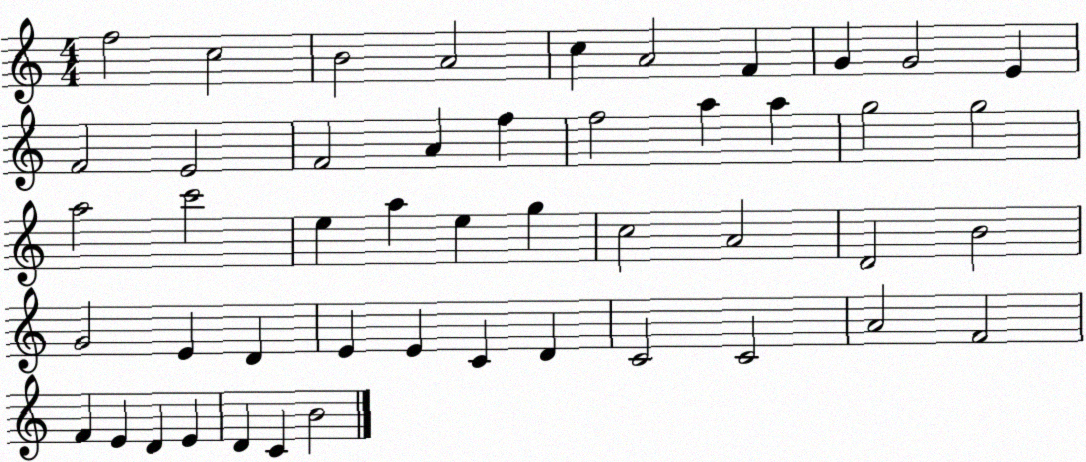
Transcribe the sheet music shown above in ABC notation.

X:1
T:
M:4/4
L:1/8
K:C
f4 c4 | B4 A4 | c2 A4 F2 | G2 G4 E2 |
F4 E4 | F4 A2 f2 | f4 a2 a2 | g4 g4 |
a4 c'4 | e2 a2 e2 g2 | c4 A4 | D4 B4 |
G4 E2 D2 | E2 E2 C2 D2 | C4 C4 | A4 F4 |
F2 E2 D2 E2 | D2 C2 B4 |]